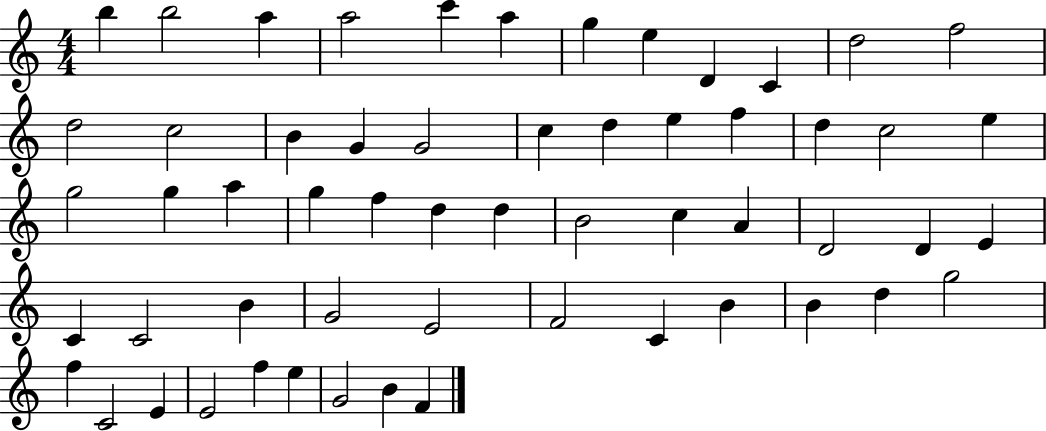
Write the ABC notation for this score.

X:1
T:
M:4/4
L:1/8
K:C
b2 b4 a2 | a4 c'2 a2 | g2 e2 D2 C2 | d4 f4 |
d4 c4 | B2 G2 G4 | c2 d2 e2 f2 | d2 c4 e2 |
g4 g2 a2 | g2 f2 d2 d2 | B4 c2 A2 | D4 D2 E2 |
C2 C4 B2 | G4 E4 | F4 C2 B2 | B2 d2 g4 |
f2 C4 E2 | E4 f2 e2 | G4 B2 F2 |]